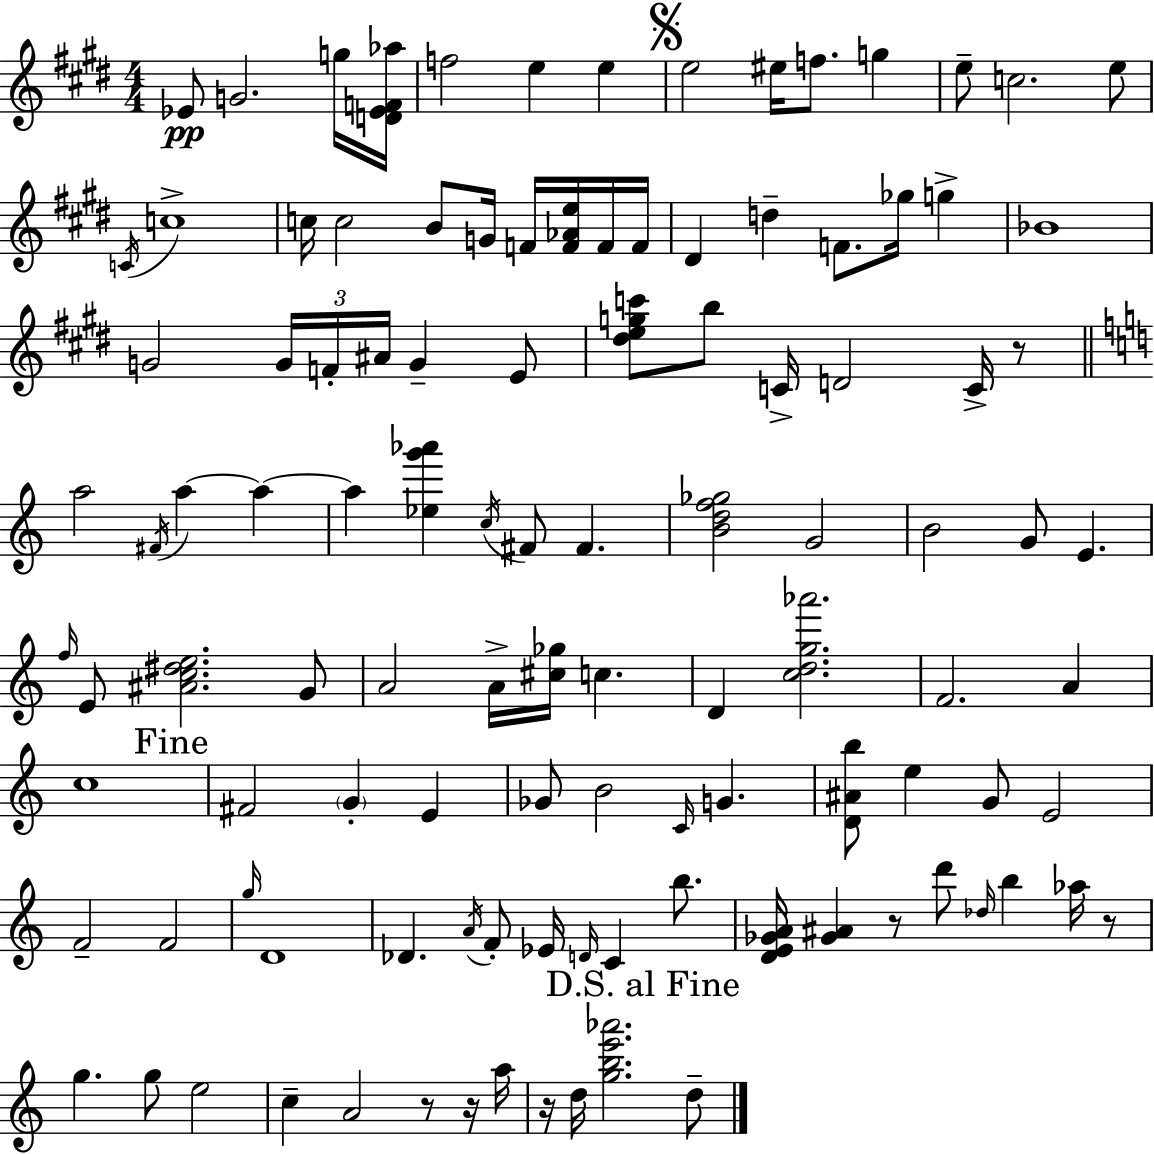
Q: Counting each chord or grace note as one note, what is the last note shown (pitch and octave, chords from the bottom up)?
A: D5